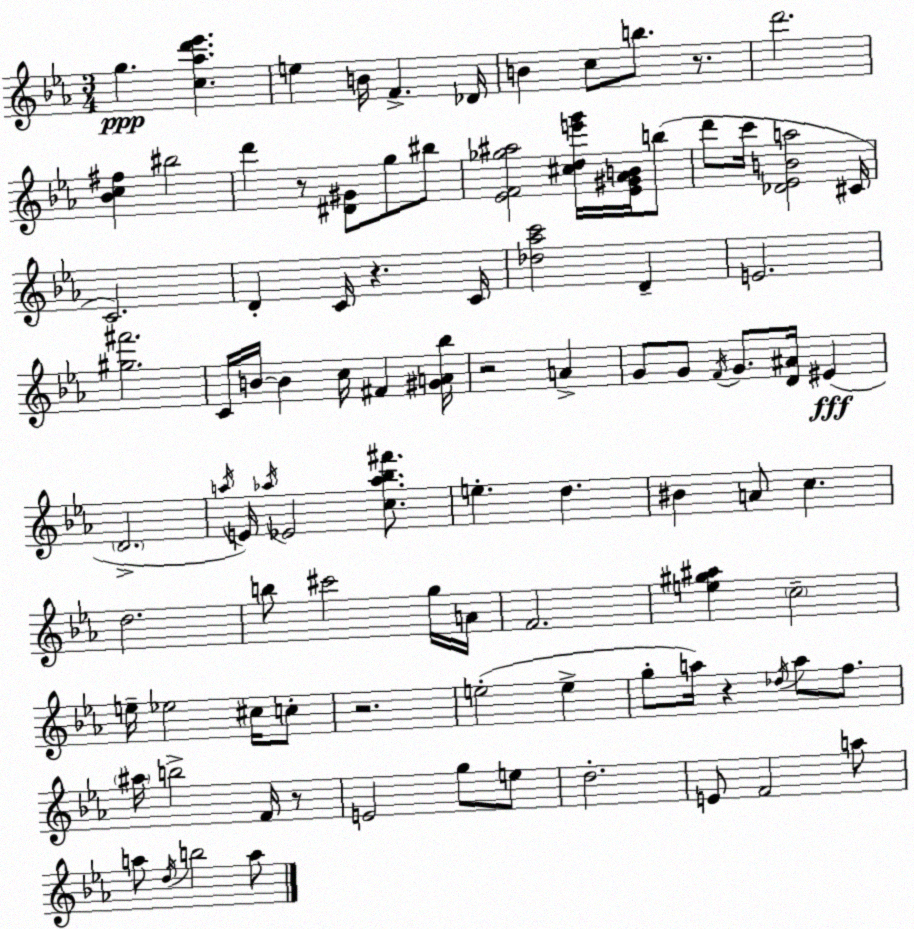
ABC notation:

X:1
T:
M:3/4
L:1/8
K:Cm
!ppp!g3 [cad'e']3 | =e2 =B/2 !accent!F3 _D/2 | =B2 c =b3/2 z3/2 | d'6 |
[Bc^f]2 ^b4 | d'2 z [^D^G] =g ^b | [EF_g^a]4 [^cd=e'=g']/2 [_E^G_A=B]/2 (=b | d' c'/2 [_DE=B=a]4 ^C/2 |
C6) | .D2 C/2 z3 C/2 | [_dac']4 !tenuto!=D2 | =E6 |
[^g^f']6 | C/2 =B/2- =B2 c/2 ^F2 [^G=A_b]/2 | z4 !accent!=A2 | G G {/F/2} G3/2 [D^A]/2 (!fff!^E2 |
!accent!D6 | {/=a/2} =E/2) {/_a/2} _E4 [c_ab^f']3/2 | .=e3 d3 | ^B2 =A c3 |
d6 | =b ^c'4 g/2 =A/2 | F6 | [=e^g^a]2 !tenuto!c4 |
!tenuto!=e/2 _e4 ^c/2 .=c | z6 | (.=e4 !accent!=e2 | .g =a/2) z2 {/_d/2} =a f3/2 |
^a/2 !accent!=b4 F/2 z | =E4 g =e | .d6 | =E F4 =a |
=a {/d/2} =b4 =a |]